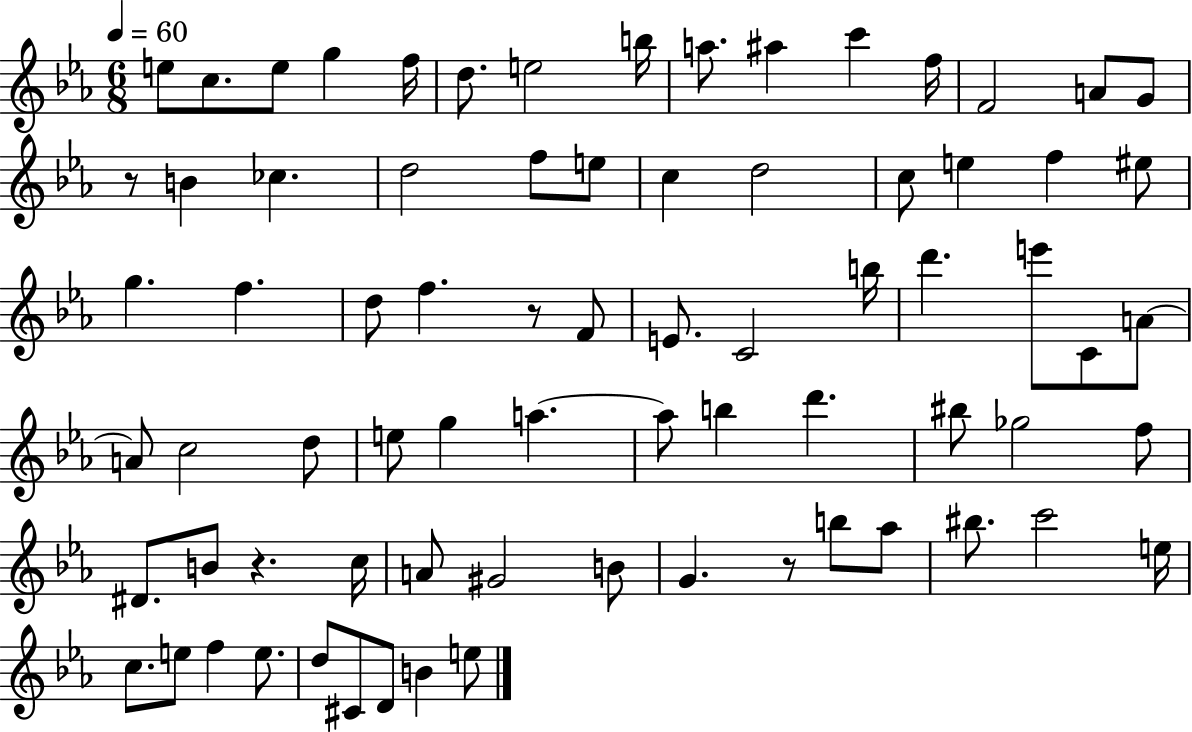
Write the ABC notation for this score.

X:1
T:
M:6/8
L:1/8
Q:1/4=60
K:Eb
=e c3/2 =e g2 f/2 | d3/2 =e4 =b/2 | =a3/2 ^a2 c'2 f/2 | F4 =A G |
z =B2 _c3 | d4 f =e | c2 d4 | c =e2 f2 ^e |
g3 f3 | d f3 z F | =E3/2 C4 =b/2 | d'3 =e' C =A- |
=A c4 d | =e g2 =a3- | =a =b2 d'3 | ^b _g4 f |
^D3/2 =B z3 c/2 | =A ^G4 =B | G3 z =b a | ^b3/2 c'4 =e/2 |
c3/2 =e f2 =e3/2 | d ^C D =B2 =e |]